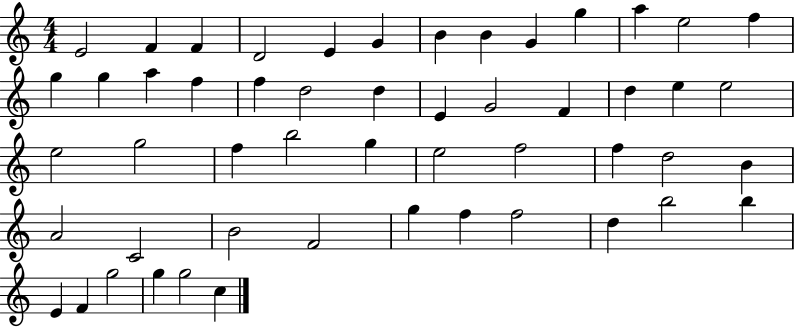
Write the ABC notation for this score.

X:1
T:
M:4/4
L:1/8
K:C
E4 F2 F2 | D4 E2 G2 | B2 B2 G2 g2 | a2 e4 f2 |
g2 g2 a2 f2 | f2 d4 d2 | E2 G4 F2 | d2 e2 e4 |
e4 g4 | f2 b4 g2 | e4 f4 | f2 d4 B2 |
A4 C4 | B4 F4 | g2 f2 f4 | d2 b4 b2 |
E2 F2 g4 | g2 g4 c2 |]